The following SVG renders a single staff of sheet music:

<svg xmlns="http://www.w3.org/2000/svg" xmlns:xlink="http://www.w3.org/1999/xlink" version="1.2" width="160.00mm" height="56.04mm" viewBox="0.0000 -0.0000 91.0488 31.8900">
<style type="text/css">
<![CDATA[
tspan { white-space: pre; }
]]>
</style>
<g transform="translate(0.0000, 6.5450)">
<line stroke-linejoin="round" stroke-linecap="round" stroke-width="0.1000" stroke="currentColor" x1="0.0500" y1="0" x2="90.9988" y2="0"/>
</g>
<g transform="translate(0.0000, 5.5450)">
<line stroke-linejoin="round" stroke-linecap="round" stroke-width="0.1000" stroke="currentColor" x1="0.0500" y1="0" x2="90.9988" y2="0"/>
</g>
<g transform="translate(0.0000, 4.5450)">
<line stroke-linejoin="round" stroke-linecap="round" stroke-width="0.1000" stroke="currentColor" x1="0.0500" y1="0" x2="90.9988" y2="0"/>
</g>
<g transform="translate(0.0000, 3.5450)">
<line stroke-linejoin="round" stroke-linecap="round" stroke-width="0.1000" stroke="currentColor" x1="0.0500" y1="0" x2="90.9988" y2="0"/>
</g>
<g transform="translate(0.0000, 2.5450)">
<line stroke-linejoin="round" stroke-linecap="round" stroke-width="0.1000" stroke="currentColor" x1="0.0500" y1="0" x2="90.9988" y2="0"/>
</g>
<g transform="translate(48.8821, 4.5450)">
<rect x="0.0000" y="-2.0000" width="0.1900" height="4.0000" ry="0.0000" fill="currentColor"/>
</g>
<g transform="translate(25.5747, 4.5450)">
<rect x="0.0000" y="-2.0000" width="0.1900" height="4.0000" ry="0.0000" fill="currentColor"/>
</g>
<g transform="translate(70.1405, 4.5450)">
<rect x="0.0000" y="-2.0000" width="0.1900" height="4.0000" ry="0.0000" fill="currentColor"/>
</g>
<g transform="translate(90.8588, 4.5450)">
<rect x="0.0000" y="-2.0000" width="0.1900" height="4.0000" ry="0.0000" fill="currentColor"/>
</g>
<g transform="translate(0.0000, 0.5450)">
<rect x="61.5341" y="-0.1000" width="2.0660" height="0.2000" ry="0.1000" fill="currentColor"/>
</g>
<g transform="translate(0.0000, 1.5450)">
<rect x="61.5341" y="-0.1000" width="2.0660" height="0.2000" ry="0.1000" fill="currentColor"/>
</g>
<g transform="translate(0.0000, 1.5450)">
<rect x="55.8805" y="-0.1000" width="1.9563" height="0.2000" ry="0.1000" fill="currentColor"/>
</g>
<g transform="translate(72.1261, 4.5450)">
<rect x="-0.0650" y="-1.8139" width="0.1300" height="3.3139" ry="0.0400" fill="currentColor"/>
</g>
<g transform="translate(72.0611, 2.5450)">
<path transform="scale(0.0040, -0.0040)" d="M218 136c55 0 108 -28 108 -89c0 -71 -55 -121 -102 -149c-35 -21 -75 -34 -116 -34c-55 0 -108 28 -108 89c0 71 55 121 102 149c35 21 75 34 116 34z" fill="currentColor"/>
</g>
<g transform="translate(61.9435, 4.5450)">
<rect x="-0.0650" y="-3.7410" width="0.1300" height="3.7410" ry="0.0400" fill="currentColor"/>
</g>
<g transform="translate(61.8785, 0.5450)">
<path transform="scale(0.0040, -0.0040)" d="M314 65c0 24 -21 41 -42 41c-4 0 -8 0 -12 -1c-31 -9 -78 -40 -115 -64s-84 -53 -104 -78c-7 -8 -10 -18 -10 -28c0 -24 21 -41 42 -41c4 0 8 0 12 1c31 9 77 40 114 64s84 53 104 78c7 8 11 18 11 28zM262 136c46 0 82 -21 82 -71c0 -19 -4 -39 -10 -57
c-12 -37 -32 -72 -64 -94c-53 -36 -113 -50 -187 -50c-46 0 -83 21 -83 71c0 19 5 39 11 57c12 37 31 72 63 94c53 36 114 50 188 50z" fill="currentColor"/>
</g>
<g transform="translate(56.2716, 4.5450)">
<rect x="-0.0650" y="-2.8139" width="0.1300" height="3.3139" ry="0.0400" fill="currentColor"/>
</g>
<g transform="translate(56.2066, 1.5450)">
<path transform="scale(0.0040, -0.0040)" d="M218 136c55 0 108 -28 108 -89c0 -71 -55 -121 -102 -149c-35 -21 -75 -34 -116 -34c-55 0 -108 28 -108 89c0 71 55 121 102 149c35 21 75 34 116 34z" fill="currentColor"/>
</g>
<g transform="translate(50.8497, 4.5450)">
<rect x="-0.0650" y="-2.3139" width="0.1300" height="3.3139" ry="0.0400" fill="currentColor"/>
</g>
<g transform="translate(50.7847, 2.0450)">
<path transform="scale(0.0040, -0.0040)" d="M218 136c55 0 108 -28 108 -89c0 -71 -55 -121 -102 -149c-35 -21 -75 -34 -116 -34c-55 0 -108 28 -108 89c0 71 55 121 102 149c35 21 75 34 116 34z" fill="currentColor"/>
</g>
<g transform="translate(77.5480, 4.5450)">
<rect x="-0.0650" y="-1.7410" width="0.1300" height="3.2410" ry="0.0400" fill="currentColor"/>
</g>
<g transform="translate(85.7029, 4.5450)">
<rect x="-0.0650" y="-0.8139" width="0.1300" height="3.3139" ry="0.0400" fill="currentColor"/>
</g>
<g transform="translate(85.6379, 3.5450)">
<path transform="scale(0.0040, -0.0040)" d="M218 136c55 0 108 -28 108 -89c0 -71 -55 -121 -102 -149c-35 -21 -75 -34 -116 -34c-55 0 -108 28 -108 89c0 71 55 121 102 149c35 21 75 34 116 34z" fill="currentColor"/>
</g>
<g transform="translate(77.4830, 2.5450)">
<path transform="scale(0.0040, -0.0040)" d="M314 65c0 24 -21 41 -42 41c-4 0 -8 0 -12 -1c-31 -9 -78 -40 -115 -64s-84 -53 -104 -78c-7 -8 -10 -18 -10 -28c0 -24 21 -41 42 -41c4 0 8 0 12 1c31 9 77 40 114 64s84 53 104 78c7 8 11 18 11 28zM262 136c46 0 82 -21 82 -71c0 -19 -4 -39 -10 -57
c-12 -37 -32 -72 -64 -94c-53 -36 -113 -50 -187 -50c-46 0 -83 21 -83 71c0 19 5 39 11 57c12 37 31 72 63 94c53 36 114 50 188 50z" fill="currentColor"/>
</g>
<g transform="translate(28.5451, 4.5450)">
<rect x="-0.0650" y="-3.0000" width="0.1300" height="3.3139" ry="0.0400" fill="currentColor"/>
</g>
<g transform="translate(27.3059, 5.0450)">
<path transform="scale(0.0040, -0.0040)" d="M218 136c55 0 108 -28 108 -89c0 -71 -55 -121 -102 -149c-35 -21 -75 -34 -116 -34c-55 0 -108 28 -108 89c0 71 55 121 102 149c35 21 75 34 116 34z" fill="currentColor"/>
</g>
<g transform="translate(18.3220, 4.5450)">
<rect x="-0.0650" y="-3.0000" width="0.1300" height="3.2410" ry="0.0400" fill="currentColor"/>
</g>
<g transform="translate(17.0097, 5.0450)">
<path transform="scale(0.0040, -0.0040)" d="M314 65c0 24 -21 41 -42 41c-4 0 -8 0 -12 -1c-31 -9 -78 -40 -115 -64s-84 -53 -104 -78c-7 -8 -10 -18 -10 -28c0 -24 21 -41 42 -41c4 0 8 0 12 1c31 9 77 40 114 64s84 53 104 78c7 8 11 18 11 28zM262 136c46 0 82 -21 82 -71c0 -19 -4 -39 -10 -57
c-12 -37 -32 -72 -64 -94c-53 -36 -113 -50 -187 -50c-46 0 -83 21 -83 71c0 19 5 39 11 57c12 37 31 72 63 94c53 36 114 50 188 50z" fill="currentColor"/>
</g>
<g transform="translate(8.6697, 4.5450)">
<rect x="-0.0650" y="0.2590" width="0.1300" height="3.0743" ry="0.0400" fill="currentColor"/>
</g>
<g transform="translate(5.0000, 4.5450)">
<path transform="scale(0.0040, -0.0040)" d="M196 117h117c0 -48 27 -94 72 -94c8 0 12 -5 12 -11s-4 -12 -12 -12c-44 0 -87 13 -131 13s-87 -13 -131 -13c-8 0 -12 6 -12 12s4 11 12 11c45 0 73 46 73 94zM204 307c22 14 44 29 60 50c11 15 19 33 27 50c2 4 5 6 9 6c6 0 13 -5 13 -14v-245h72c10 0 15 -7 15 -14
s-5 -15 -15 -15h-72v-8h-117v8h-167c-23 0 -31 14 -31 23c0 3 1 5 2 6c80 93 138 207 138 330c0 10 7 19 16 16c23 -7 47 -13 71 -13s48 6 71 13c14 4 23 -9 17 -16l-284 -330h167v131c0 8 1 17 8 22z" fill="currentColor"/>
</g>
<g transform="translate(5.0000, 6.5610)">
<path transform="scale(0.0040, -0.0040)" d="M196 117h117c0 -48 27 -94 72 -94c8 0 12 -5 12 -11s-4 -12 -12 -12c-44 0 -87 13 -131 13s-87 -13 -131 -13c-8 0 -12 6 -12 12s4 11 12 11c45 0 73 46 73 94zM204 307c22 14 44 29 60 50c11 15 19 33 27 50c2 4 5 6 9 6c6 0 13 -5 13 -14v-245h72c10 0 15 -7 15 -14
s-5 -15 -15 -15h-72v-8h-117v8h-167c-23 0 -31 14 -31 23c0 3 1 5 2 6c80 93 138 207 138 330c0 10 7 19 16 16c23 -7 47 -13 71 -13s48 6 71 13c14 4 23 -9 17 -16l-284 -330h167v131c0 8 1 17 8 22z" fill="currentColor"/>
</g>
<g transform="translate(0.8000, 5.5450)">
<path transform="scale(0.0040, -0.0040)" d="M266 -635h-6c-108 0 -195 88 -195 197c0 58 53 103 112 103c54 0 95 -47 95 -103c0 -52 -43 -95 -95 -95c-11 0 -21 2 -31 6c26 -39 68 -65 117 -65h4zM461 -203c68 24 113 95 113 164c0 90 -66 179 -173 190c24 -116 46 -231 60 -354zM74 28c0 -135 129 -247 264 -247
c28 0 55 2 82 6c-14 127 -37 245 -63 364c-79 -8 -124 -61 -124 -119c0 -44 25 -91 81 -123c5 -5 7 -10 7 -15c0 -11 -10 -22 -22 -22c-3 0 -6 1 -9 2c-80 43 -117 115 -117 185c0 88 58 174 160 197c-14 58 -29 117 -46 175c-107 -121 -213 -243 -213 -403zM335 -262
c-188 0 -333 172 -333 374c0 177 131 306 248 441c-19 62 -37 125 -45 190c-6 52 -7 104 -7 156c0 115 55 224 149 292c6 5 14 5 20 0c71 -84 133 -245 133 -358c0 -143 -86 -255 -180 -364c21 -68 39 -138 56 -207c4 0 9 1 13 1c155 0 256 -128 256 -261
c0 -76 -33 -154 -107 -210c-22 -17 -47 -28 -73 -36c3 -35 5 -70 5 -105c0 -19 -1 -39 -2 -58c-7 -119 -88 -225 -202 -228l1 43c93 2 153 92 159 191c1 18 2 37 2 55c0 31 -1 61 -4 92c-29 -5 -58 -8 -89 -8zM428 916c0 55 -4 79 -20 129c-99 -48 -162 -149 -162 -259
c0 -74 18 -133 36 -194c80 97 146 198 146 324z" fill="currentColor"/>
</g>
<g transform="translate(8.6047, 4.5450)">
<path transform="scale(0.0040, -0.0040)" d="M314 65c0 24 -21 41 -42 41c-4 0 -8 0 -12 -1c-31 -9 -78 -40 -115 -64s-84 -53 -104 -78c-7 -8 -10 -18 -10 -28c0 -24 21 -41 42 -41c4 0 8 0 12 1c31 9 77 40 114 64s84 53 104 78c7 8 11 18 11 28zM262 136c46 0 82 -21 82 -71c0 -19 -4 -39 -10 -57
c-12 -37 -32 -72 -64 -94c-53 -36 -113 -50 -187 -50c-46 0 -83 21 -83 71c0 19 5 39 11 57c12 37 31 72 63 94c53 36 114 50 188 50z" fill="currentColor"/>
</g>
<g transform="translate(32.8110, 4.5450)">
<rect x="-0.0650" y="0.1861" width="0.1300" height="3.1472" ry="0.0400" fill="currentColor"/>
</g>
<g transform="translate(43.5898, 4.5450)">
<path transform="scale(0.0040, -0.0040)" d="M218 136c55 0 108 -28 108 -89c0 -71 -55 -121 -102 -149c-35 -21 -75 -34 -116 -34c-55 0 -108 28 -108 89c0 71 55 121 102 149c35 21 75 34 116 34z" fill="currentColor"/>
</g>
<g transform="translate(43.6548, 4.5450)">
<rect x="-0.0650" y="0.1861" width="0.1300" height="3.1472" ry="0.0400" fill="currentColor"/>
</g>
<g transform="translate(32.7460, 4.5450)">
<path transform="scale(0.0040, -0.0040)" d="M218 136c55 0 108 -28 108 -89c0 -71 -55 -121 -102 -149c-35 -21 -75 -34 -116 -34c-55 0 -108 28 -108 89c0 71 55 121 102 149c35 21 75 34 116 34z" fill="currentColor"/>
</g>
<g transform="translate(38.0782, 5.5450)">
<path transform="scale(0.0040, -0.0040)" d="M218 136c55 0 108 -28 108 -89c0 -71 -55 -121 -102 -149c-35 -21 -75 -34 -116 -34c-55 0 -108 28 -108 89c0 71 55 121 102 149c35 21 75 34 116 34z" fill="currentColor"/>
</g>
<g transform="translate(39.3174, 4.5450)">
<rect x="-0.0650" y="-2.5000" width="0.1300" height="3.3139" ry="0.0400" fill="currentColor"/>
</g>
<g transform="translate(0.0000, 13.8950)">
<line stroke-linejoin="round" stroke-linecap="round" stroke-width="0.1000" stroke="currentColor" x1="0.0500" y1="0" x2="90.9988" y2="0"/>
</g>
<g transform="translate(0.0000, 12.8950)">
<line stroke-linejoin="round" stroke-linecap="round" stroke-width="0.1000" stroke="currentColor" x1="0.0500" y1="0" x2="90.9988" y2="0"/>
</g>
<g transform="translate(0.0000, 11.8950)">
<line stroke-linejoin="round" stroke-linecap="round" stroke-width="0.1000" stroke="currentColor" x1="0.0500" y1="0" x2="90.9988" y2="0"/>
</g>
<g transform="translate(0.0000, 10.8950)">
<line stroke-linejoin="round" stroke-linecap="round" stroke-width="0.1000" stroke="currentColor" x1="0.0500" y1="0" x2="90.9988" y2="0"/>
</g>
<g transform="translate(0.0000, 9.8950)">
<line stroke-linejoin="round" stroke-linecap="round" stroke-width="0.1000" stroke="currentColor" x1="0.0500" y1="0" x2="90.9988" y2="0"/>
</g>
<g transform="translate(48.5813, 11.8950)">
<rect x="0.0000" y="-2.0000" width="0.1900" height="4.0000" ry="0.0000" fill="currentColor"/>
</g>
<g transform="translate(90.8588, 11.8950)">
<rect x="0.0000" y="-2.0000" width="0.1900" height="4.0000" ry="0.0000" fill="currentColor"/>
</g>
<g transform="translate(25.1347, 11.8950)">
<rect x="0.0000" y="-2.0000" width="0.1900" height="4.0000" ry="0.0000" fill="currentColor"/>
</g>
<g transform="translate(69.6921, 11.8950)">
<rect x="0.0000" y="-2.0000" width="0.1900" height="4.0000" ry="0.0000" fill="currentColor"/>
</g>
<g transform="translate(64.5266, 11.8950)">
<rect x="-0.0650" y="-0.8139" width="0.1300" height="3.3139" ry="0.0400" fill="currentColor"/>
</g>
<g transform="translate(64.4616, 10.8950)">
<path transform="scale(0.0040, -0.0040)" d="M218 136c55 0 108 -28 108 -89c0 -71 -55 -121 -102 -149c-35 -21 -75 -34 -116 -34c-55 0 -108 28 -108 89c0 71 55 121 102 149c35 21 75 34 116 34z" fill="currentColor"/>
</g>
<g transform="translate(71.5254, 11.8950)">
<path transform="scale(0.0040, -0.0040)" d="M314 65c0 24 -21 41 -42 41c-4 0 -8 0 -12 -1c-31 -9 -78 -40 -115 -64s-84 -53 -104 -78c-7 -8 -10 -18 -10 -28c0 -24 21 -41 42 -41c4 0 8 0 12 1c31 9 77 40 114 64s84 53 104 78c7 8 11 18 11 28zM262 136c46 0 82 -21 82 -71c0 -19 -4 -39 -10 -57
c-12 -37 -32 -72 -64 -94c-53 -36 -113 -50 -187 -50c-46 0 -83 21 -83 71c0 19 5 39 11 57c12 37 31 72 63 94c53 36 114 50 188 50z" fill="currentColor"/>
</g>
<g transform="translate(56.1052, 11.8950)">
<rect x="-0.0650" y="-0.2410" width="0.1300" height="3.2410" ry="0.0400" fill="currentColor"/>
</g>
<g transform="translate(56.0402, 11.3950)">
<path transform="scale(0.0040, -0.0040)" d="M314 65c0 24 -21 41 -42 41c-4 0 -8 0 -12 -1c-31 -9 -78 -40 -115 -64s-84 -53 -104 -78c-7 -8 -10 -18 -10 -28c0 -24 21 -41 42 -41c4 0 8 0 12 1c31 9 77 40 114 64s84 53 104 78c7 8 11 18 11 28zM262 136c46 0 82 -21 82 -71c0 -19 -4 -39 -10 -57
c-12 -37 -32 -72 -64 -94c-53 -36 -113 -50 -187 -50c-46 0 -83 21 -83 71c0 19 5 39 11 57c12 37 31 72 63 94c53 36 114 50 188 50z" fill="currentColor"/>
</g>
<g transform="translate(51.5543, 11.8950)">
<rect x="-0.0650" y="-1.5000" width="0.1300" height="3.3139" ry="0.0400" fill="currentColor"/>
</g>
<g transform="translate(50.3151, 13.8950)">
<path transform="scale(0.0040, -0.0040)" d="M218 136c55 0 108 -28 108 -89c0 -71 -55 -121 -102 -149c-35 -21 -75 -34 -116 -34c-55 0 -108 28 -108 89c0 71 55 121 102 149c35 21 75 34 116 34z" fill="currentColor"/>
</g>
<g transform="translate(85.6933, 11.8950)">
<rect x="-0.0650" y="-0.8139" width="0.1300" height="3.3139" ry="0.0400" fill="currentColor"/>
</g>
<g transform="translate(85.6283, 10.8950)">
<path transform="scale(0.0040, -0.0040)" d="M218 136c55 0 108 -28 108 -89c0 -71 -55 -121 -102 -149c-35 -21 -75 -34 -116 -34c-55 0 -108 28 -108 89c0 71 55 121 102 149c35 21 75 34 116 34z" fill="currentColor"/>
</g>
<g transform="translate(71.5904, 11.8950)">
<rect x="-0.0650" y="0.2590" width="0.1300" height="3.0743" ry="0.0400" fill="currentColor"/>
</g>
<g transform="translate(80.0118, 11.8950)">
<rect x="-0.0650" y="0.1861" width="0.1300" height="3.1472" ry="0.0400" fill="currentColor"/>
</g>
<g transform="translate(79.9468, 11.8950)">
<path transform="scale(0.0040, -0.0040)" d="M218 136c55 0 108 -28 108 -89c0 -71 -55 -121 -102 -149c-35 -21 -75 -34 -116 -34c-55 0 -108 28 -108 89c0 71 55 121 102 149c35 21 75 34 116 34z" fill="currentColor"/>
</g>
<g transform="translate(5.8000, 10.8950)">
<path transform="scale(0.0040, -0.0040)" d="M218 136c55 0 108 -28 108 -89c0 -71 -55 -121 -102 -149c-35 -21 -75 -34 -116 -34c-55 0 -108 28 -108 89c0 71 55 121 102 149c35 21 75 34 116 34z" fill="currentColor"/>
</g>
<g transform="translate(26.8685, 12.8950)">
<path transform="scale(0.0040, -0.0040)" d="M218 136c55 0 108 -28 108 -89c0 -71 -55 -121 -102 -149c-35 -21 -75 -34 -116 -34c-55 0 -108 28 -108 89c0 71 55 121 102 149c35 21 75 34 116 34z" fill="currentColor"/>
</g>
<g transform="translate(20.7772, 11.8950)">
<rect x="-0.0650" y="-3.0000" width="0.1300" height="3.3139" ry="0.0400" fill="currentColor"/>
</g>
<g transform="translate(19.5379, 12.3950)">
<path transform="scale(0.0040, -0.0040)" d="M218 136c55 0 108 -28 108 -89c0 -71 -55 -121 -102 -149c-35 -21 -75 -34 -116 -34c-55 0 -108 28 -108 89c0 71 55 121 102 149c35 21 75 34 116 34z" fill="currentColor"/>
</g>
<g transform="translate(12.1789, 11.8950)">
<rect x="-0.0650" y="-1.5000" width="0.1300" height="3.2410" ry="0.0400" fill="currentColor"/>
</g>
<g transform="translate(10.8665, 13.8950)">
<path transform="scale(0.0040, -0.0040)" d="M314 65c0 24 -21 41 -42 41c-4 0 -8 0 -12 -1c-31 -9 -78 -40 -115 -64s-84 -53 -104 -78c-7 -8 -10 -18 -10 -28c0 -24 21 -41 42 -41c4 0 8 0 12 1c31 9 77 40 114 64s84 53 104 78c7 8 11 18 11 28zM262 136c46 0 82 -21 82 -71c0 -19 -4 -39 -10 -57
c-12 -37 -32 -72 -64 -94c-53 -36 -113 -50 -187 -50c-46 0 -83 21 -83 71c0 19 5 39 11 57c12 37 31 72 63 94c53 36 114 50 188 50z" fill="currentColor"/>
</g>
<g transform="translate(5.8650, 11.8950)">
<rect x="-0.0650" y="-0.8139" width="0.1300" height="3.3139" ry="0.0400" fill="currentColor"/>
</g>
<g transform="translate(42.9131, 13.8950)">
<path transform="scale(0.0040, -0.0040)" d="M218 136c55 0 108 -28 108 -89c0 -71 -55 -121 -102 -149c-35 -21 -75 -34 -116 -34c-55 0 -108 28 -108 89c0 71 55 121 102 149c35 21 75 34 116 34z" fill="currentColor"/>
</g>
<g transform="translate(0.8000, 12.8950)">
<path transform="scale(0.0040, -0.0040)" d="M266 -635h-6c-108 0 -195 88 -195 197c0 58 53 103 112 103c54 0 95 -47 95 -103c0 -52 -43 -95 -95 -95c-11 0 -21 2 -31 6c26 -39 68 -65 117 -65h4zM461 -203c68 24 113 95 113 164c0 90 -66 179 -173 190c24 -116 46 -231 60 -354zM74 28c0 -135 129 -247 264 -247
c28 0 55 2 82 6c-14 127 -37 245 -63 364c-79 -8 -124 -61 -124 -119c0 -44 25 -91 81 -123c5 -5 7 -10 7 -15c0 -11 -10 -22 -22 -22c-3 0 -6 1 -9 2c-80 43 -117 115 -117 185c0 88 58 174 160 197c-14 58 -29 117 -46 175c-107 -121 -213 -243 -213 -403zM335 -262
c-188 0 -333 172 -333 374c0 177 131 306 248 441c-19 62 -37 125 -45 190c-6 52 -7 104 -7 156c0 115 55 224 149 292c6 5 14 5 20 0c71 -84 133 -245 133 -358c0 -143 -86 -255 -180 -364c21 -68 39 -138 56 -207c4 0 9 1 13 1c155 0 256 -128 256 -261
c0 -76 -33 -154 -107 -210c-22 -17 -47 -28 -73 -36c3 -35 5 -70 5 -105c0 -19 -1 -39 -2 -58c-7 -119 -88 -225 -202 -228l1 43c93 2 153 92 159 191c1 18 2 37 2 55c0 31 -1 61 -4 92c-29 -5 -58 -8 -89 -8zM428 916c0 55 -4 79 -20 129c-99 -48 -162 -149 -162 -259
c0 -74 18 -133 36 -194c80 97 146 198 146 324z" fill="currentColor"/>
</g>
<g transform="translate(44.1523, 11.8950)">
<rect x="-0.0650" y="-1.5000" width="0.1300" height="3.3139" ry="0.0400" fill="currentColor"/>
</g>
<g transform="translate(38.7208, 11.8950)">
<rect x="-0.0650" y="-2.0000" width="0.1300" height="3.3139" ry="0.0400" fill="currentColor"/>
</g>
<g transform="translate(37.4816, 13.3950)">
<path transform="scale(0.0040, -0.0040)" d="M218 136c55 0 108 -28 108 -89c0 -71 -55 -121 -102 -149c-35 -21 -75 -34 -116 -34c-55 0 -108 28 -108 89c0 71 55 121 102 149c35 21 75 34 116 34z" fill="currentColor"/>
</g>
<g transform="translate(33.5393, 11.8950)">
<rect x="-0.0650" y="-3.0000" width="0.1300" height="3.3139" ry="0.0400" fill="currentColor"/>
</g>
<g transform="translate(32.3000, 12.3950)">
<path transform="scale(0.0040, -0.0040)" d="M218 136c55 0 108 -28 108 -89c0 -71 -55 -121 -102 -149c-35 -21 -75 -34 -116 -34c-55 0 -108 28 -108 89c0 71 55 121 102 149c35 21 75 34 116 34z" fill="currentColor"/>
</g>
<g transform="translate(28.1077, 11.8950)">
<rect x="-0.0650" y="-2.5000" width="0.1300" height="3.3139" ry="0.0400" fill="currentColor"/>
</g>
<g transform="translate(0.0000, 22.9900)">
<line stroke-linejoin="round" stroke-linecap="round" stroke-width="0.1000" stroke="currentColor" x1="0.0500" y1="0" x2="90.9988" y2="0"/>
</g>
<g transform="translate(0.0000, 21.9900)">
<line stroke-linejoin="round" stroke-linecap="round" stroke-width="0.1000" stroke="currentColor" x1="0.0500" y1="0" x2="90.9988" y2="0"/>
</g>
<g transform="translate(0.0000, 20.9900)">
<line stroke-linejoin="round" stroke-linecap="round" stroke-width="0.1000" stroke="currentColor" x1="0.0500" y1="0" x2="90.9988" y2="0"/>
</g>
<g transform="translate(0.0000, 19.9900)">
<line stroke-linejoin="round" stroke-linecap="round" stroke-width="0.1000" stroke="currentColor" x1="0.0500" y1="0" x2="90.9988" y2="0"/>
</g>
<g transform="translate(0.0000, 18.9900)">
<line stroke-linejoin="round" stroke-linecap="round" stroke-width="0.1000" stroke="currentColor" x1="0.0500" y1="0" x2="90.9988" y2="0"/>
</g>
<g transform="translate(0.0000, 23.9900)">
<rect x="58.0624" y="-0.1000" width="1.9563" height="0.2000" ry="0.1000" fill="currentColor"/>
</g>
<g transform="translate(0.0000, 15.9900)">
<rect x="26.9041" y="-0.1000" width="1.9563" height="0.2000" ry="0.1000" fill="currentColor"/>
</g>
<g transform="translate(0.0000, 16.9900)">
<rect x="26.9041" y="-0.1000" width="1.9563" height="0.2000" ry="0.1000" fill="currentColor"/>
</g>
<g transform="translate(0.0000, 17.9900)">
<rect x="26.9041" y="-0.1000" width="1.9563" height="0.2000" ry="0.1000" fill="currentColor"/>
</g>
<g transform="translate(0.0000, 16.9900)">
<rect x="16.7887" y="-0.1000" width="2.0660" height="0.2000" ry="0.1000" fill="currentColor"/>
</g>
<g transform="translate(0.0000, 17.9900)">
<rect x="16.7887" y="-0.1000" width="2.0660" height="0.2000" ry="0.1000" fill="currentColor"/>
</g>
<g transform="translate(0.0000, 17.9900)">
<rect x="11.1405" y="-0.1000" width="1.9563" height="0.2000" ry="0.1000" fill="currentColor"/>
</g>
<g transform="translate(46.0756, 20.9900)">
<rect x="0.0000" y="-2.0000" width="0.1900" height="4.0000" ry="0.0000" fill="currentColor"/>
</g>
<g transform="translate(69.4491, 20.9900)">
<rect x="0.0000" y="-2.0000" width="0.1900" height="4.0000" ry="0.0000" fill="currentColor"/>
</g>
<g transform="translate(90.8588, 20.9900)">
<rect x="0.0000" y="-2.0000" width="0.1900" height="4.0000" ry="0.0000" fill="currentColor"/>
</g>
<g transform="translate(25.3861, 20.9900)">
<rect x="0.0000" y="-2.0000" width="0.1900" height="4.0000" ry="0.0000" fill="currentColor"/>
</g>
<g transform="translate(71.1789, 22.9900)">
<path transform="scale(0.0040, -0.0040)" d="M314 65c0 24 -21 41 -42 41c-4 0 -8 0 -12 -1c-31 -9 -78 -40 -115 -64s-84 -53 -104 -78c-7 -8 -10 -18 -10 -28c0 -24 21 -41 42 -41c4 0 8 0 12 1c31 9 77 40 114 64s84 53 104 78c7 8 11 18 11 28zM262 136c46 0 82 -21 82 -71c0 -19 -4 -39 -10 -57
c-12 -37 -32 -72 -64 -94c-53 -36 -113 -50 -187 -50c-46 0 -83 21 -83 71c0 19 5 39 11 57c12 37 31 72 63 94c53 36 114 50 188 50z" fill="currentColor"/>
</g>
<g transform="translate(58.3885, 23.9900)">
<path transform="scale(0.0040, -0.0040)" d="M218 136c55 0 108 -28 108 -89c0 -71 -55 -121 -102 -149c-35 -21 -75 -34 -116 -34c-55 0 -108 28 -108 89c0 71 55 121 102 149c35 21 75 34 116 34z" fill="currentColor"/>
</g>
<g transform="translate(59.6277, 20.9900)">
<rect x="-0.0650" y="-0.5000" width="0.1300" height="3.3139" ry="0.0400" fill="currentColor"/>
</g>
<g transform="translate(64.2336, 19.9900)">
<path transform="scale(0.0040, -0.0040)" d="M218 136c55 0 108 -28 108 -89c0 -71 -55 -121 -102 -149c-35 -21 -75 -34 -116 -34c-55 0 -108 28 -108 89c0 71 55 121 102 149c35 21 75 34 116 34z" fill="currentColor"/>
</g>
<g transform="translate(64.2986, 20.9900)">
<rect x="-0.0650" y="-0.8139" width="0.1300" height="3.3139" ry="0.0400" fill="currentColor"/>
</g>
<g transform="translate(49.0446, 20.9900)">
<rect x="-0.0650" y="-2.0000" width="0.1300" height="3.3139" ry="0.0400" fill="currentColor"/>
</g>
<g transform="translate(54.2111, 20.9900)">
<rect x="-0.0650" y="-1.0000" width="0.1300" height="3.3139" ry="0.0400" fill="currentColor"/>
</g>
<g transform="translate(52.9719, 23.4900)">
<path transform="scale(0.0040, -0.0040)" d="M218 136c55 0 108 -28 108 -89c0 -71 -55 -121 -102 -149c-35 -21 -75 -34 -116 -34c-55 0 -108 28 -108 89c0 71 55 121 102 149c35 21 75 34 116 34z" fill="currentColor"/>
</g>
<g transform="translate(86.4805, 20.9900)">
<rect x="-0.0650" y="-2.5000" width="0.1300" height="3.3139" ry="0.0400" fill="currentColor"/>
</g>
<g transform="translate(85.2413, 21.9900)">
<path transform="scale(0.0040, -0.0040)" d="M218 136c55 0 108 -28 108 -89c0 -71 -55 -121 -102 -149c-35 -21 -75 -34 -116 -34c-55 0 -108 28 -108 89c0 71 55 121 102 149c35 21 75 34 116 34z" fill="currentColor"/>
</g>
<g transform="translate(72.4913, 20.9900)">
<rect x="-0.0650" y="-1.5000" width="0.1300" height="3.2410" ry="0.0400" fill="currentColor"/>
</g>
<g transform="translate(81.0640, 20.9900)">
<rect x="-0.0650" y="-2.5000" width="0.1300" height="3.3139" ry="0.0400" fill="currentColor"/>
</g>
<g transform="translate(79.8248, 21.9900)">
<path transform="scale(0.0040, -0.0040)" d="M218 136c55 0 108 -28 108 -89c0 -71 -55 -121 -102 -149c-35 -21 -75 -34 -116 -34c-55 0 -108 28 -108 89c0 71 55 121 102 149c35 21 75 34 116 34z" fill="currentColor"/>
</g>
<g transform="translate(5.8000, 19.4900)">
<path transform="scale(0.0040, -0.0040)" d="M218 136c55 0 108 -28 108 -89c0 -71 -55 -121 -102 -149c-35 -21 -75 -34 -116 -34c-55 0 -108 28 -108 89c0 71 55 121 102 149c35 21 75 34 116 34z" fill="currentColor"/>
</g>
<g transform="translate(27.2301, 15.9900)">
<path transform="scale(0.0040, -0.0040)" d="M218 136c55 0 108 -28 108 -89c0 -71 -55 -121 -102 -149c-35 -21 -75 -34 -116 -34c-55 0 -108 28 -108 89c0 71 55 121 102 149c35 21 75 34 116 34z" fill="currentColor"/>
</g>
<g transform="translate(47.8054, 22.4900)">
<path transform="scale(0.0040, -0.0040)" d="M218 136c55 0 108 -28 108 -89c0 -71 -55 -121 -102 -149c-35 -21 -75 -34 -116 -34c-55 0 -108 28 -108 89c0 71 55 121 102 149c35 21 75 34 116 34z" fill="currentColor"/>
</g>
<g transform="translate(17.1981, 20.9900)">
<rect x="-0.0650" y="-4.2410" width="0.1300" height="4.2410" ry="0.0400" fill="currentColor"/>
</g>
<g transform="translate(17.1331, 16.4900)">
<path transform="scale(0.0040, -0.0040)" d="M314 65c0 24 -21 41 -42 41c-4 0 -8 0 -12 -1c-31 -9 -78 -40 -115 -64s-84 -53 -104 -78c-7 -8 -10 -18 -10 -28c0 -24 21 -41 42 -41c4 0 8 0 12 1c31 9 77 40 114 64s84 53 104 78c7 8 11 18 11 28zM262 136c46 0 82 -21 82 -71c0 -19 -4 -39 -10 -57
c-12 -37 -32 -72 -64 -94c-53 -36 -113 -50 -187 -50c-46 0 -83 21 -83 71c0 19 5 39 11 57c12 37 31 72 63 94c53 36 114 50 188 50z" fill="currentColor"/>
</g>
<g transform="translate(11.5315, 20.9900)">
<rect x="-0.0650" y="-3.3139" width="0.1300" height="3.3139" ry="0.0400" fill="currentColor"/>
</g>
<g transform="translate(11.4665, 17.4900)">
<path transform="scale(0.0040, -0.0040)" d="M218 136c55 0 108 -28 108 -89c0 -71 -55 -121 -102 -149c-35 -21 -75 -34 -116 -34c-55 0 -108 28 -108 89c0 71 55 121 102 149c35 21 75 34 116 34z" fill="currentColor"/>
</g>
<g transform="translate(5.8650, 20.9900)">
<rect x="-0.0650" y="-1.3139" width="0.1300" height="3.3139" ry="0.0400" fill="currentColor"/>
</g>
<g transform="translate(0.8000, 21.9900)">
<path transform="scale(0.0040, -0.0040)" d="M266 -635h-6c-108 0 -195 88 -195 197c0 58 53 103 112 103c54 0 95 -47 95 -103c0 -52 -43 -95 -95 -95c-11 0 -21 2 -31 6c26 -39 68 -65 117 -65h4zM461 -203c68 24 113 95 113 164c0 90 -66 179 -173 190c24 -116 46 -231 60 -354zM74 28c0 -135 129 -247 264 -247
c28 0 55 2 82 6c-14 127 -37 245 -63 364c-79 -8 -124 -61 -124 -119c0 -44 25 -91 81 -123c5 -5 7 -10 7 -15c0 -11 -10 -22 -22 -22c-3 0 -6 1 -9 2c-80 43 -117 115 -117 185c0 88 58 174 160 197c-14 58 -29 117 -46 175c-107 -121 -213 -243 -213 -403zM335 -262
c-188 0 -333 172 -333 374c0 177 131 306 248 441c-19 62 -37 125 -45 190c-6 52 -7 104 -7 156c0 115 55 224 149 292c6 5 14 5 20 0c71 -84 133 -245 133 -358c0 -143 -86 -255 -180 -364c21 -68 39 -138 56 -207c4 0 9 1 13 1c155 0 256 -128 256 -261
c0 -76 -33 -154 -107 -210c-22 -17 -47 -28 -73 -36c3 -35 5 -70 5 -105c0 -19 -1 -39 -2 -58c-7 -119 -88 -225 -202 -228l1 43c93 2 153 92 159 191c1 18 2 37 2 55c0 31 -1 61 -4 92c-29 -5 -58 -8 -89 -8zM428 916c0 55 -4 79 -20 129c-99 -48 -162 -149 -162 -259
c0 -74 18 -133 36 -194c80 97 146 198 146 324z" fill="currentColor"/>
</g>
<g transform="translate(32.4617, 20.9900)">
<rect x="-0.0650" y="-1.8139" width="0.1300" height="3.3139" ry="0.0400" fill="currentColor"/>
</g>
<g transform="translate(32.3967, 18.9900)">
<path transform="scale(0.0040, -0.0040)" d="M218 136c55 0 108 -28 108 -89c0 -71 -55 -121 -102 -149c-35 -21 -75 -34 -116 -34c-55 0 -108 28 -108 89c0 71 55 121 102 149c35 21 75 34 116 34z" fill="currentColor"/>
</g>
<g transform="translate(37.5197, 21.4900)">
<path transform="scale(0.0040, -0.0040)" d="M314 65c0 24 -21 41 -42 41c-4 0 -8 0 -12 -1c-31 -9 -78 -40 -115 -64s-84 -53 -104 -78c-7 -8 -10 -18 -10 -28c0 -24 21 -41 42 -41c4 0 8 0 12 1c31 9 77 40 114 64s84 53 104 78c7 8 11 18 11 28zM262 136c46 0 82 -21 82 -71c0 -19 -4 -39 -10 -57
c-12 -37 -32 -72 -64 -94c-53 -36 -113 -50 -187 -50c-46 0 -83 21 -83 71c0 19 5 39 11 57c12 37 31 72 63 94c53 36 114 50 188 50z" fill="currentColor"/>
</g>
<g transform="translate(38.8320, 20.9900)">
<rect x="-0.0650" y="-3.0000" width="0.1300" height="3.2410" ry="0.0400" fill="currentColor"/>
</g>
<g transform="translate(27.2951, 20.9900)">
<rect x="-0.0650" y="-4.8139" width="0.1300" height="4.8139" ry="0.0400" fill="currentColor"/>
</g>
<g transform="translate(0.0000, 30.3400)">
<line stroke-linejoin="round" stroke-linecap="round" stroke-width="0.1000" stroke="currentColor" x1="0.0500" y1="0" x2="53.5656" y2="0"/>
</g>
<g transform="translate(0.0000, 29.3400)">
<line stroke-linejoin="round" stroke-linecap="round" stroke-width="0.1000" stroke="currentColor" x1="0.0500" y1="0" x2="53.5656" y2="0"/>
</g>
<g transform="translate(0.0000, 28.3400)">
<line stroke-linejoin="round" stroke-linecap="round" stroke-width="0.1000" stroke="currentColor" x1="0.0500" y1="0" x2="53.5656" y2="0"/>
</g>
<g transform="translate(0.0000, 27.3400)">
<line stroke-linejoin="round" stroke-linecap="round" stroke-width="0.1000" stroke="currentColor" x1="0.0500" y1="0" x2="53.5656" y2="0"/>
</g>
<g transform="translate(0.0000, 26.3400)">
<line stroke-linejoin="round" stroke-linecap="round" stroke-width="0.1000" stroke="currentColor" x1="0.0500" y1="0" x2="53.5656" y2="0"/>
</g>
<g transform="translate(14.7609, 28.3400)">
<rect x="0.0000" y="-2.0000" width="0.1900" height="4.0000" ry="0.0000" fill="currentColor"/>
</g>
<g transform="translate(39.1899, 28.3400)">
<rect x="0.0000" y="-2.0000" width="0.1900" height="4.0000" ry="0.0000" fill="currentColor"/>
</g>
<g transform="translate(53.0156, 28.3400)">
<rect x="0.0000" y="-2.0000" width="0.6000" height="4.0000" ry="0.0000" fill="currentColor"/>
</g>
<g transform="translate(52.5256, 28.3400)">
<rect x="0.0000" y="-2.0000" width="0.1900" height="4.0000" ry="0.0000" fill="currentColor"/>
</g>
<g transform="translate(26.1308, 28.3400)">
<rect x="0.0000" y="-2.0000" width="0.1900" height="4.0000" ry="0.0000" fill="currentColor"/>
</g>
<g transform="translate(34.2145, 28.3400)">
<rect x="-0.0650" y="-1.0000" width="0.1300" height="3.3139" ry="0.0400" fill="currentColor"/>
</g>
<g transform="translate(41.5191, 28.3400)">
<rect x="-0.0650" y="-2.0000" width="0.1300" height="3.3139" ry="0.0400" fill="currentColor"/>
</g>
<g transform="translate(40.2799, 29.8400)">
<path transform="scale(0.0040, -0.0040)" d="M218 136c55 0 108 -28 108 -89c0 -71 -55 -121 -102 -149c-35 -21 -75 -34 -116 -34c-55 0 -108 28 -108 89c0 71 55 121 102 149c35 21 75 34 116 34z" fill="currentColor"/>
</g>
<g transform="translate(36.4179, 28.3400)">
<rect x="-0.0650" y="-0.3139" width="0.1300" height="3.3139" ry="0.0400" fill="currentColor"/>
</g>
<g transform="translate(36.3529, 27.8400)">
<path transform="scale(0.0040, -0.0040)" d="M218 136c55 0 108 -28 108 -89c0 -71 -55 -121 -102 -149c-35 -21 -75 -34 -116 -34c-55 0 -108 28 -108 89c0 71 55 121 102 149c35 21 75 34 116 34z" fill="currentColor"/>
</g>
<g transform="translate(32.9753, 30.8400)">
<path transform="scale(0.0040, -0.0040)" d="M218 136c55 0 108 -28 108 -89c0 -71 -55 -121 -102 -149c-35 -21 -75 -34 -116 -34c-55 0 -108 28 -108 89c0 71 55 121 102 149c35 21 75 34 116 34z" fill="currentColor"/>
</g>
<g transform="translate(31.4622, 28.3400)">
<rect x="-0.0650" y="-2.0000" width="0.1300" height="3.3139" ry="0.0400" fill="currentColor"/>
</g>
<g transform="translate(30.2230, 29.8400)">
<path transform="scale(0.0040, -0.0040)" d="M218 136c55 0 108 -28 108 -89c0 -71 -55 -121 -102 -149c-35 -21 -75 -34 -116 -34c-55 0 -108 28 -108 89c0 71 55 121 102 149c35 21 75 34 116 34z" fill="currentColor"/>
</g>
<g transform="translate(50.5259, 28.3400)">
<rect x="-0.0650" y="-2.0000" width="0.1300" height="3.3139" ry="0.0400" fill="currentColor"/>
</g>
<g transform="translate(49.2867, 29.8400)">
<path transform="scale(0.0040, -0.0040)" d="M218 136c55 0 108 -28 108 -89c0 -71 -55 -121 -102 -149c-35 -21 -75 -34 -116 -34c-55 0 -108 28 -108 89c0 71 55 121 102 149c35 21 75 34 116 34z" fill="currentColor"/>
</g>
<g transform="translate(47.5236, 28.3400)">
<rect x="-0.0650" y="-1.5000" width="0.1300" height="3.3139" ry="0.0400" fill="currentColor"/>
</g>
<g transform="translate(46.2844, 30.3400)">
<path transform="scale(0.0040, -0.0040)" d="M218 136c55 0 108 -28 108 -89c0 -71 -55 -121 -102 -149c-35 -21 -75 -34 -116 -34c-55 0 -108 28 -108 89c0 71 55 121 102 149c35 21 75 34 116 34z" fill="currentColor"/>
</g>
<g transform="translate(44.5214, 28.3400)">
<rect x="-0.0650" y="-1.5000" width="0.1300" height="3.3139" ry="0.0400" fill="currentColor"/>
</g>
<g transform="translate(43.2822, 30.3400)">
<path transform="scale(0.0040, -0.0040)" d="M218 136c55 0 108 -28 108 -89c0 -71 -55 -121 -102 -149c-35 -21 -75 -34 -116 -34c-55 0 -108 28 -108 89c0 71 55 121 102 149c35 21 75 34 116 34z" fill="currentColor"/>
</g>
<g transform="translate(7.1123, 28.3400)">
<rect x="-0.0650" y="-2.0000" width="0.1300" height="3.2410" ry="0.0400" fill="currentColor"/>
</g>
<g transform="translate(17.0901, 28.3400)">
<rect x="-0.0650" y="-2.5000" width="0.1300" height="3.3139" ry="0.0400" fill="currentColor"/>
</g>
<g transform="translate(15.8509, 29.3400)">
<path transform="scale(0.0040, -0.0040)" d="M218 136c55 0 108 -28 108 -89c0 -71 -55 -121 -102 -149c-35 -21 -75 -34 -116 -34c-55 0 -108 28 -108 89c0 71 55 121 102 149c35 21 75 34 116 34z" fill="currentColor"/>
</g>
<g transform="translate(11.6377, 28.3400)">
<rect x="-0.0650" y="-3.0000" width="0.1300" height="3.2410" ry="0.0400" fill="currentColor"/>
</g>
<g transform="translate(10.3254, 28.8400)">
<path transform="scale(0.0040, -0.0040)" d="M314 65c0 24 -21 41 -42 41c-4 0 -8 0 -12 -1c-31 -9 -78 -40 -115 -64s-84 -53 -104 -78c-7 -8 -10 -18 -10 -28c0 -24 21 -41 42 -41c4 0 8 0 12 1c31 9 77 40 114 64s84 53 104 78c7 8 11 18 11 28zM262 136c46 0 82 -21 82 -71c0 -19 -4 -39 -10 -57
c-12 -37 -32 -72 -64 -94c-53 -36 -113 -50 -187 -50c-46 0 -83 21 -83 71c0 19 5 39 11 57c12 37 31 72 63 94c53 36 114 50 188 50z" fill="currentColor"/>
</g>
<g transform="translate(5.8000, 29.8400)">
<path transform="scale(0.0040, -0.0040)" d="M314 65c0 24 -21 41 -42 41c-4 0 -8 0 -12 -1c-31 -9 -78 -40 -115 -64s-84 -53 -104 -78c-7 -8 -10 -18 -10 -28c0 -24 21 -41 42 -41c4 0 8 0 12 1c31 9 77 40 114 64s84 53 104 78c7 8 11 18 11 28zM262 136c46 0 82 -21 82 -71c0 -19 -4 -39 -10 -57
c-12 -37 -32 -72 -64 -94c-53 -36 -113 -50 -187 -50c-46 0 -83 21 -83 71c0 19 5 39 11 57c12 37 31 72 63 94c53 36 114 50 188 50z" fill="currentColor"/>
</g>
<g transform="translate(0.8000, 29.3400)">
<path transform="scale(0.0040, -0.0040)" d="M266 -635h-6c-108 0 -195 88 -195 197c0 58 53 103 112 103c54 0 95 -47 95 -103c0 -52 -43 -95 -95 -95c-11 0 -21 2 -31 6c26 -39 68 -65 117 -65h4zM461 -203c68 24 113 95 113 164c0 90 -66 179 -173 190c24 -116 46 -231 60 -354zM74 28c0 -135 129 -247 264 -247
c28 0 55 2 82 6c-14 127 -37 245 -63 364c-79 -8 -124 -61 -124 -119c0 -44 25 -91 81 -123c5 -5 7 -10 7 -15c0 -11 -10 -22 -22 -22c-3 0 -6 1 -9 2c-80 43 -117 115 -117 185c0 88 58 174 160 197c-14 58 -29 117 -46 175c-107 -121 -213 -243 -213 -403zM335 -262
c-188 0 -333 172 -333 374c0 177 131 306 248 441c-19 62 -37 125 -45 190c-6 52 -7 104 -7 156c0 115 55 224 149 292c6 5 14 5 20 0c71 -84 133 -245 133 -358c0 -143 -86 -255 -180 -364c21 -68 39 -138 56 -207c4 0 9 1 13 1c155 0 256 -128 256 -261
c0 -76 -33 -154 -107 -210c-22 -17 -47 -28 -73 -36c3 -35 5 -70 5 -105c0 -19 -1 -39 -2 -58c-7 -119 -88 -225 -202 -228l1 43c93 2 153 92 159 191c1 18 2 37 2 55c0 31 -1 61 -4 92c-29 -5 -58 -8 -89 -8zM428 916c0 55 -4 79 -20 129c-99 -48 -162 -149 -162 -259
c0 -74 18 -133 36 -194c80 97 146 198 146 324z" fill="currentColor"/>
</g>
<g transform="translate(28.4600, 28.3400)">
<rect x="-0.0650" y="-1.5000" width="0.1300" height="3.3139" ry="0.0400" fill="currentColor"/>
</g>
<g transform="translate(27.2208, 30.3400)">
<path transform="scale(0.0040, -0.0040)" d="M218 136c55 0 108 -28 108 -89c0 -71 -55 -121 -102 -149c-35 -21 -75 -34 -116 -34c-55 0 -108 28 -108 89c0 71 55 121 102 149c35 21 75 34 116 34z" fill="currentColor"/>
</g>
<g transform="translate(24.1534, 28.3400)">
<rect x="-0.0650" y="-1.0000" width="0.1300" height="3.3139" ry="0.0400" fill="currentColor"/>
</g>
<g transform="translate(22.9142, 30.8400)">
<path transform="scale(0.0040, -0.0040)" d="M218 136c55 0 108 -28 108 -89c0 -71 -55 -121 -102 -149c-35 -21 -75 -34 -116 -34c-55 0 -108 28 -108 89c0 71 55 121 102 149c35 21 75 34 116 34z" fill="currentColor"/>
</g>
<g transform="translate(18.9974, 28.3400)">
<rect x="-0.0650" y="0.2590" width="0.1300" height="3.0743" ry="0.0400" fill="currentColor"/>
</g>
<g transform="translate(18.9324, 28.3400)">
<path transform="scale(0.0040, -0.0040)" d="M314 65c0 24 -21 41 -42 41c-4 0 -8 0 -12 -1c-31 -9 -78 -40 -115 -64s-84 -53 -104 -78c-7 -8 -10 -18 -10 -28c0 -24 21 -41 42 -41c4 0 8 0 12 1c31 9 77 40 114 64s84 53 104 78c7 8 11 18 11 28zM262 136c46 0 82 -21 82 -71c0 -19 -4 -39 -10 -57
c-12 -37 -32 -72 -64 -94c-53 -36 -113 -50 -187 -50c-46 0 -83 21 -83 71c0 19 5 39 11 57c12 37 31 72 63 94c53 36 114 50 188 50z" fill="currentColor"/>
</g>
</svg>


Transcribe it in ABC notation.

X:1
T:
M:4/4
L:1/8
K:C
B4 A4 | A2 B2 G2 B2 | g2 a2 c'4 | f2 f4 d2 |
d2 E4 A2 | G2 A2 F2 E2 | E2 c4 d2 | B4 B2 d2 |
e2 b2 d'4 | e'2 f2 A4 | F2 D2 C2 d2 | E4 G2 G2 |
F4 A4 | G2 B4 D2 | E2 F2 D2 c2 | F2 E2 E2 F2 |]